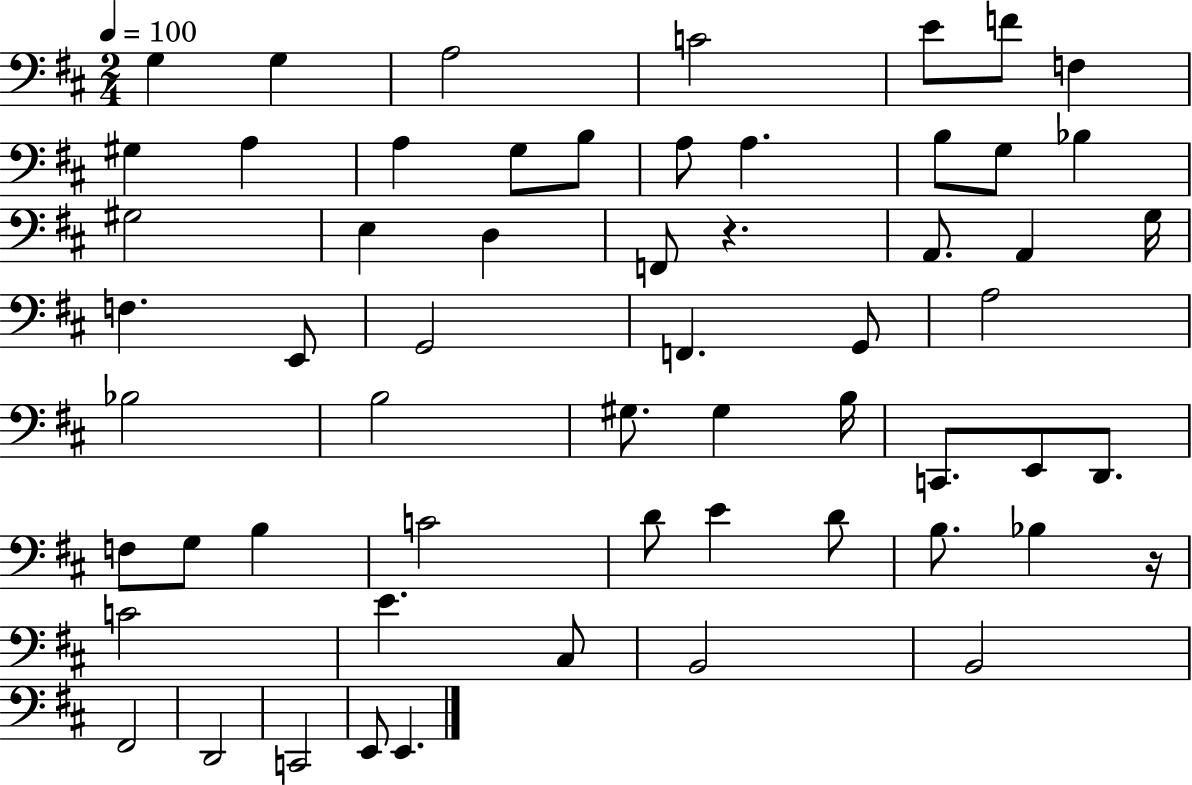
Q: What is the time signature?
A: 2/4